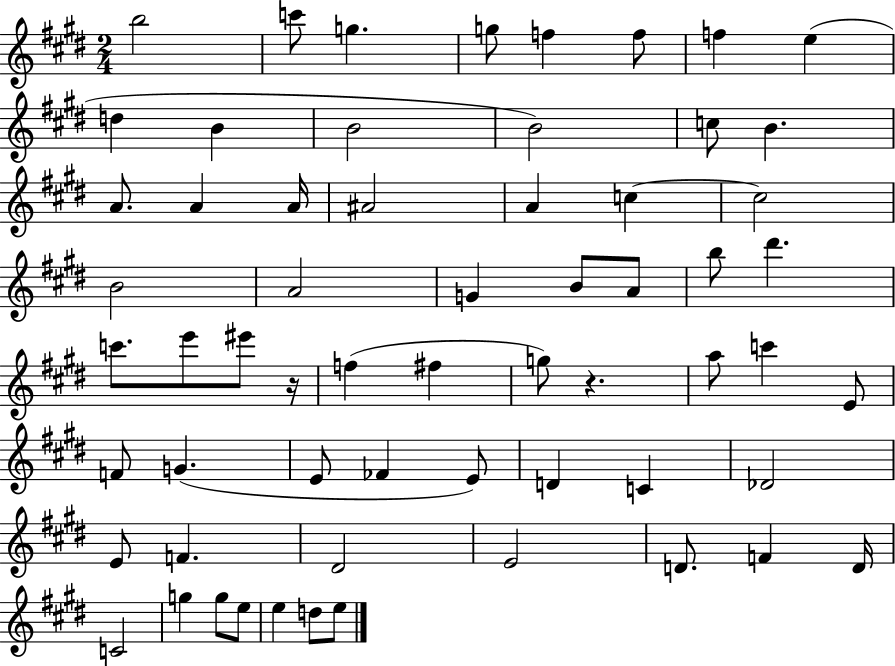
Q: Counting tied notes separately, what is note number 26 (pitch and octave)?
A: A4